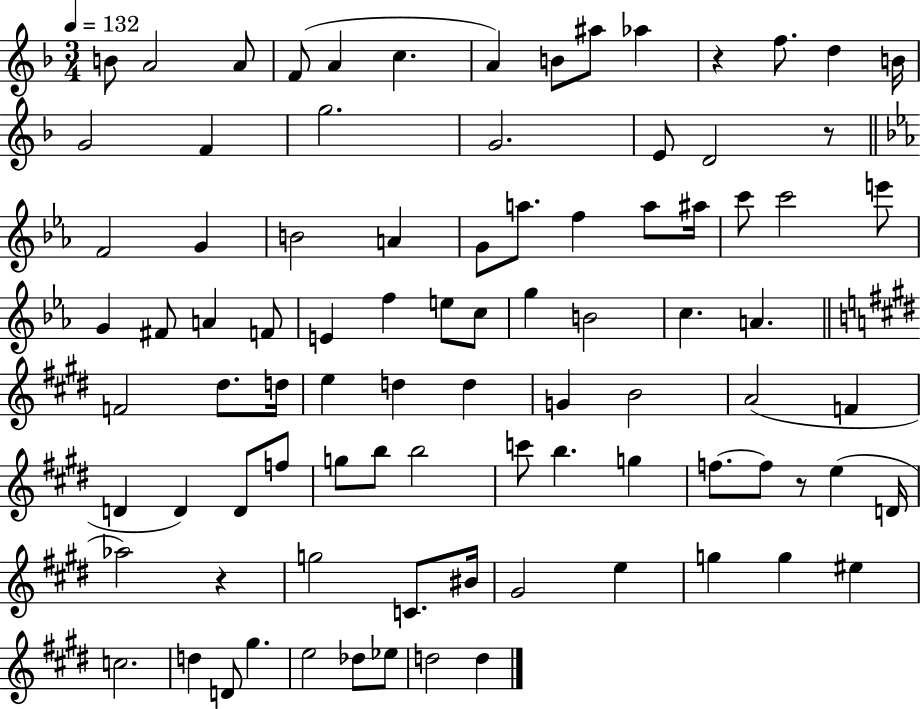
X:1
T:
M:3/4
L:1/8
Q:1/4=132
K:F
=B A4 A | (F A2 c3 | A2) =B ^a _a2 | z2 f3/2 d2 =B/2 |
G4 F2 | g6 | G6 | E D4 z ||
K:Eb
F4 G2 | =B4 =A2 | G =a3/2 f2 =a ^a/2 | c' c'4 =e' |
G2 ^F =A2 =F | =E2 f2 =e c | g2 =B4 | c3 =A3 ||
K:E
=F4 d3/2 =d/2 | e2 =d2 =d2 | =G2 B4 | (A4 =F2 |
=D2 =D2) =D =f | =g b b4 | =c' b3 =g2 | =f3/2- =f z (e2 =D/2 |
_a4) z2 | =g4 =C3/2 ^B/2 | G4 e2 | =g2 =g2 ^e2 |
=c6 | =d2 =D g3 | e4 _d _e | =d4 =d2 |]